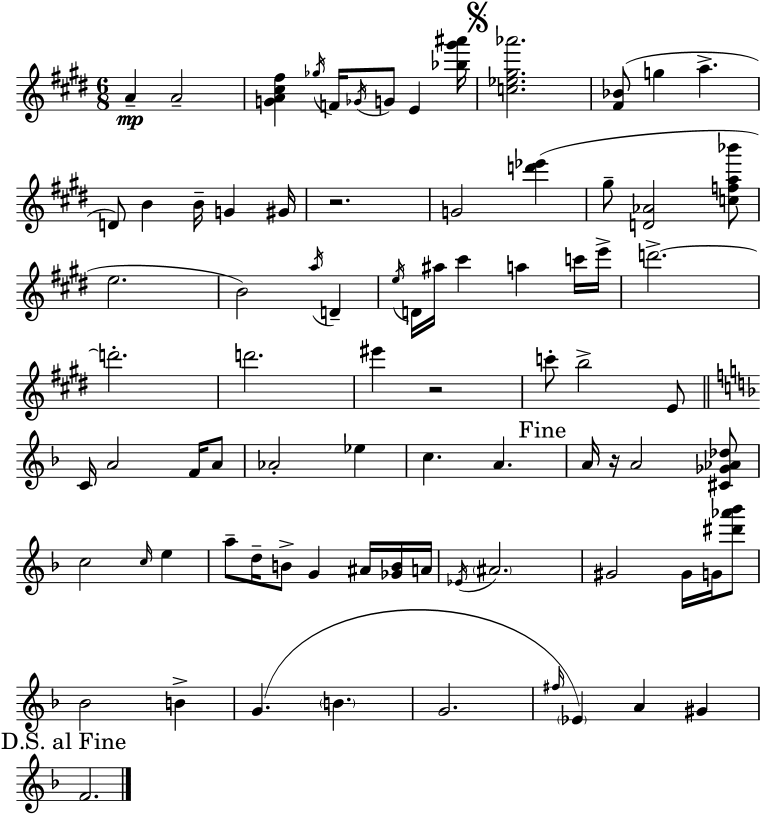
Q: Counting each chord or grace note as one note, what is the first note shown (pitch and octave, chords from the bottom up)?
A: A4